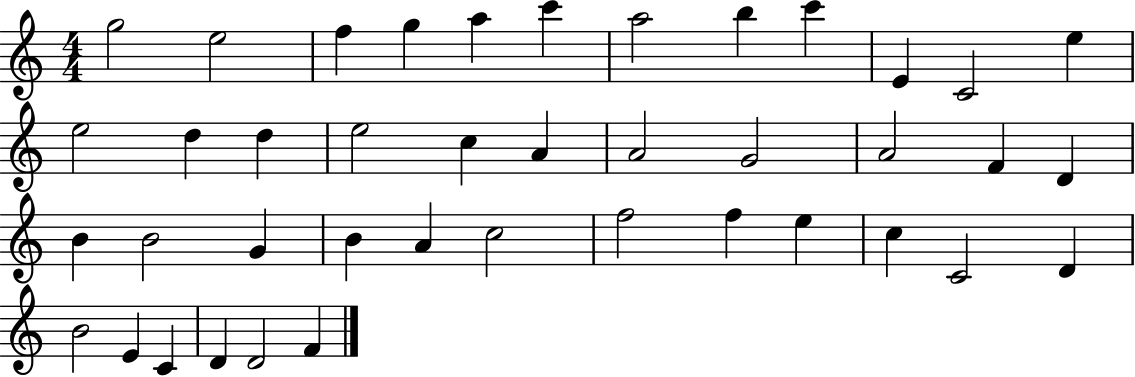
G5/h E5/h F5/q G5/q A5/q C6/q A5/h B5/q C6/q E4/q C4/h E5/q E5/h D5/q D5/q E5/h C5/q A4/q A4/h G4/h A4/h F4/q D4/q B4/q B4/h G4/q B4/q A4/q C5/h F5/h F5/q E5/q C5/q C4/h D4/q B4/h E4/q C4/q D4/q D4/h F4/q